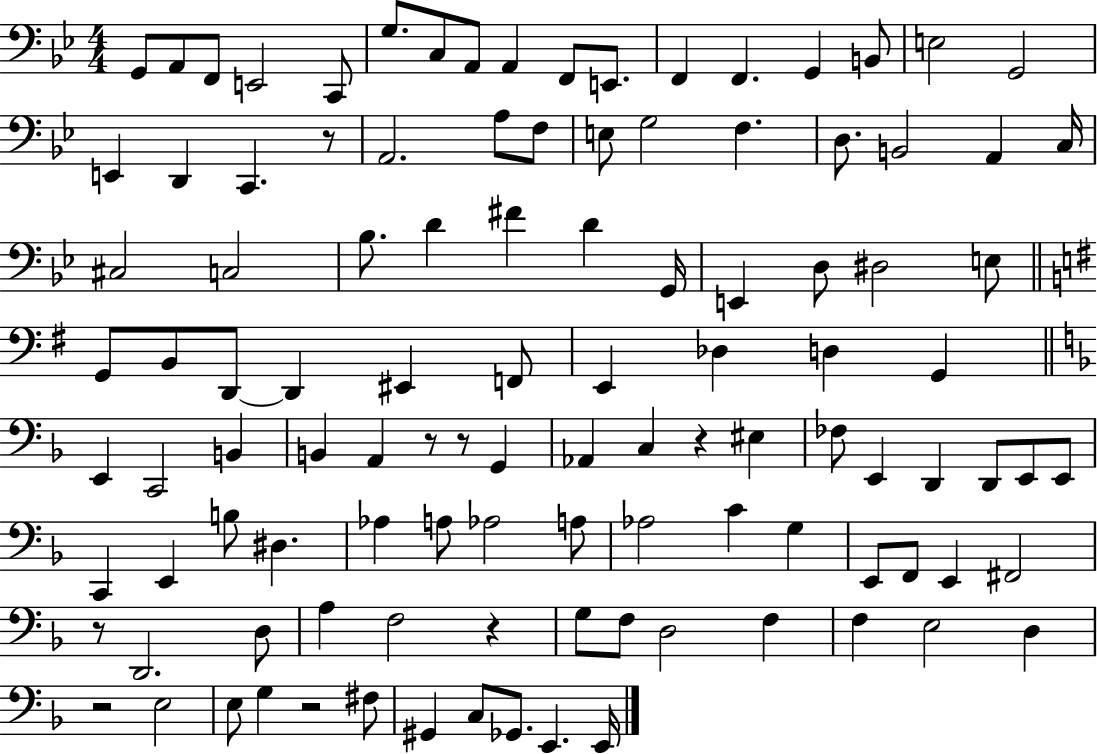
{
  \clef bass
  \numericTimeSignature
  \time 4/4
  \key bes \major
  g,8 a,8 f,8 e,2 c,8 | g8. c8 a,8 a,4 f,8 e,8. | f,4 f,4. g,4 b,8 | e2 g,2 | \break e,4 d,4 c,4. r8 | a,2. a8 f8 | e8 g2 f4. | d8. b,2 a,4 c16 | \break cis2 c2 | bes8. d'4 fis'4 d'4 g,16 | e,4 d8 dis2 e8 | \bar "||" \break \key e \minor g,8 b,8 d,8~ d,4 eis,4 f,8 | e,4 des4 d4 g,4 | \bar "||" \break \key f \major e,4 c,2 b,4 | b,4 a,4 r8 r8 g,4 | aes,4 c4 r4 eis4 | fes8 e,4 d,4 d,8 e,8 e,8 | \break c,4 e,4 b8 dis4. | aes4 a8 aes2 a8 | aes2 c'4 g4 | e,8 f,8 e,4 fis,2 | \break r8 d,2. d8 | a4 f2 r4 | g8 f8 d2 f4 | f4 e2 d4 | \break r2 e2 | e8 g4 r2 fis8 | gis,4 c8 ges,8. e,4. e,16 | \bar "|."
}